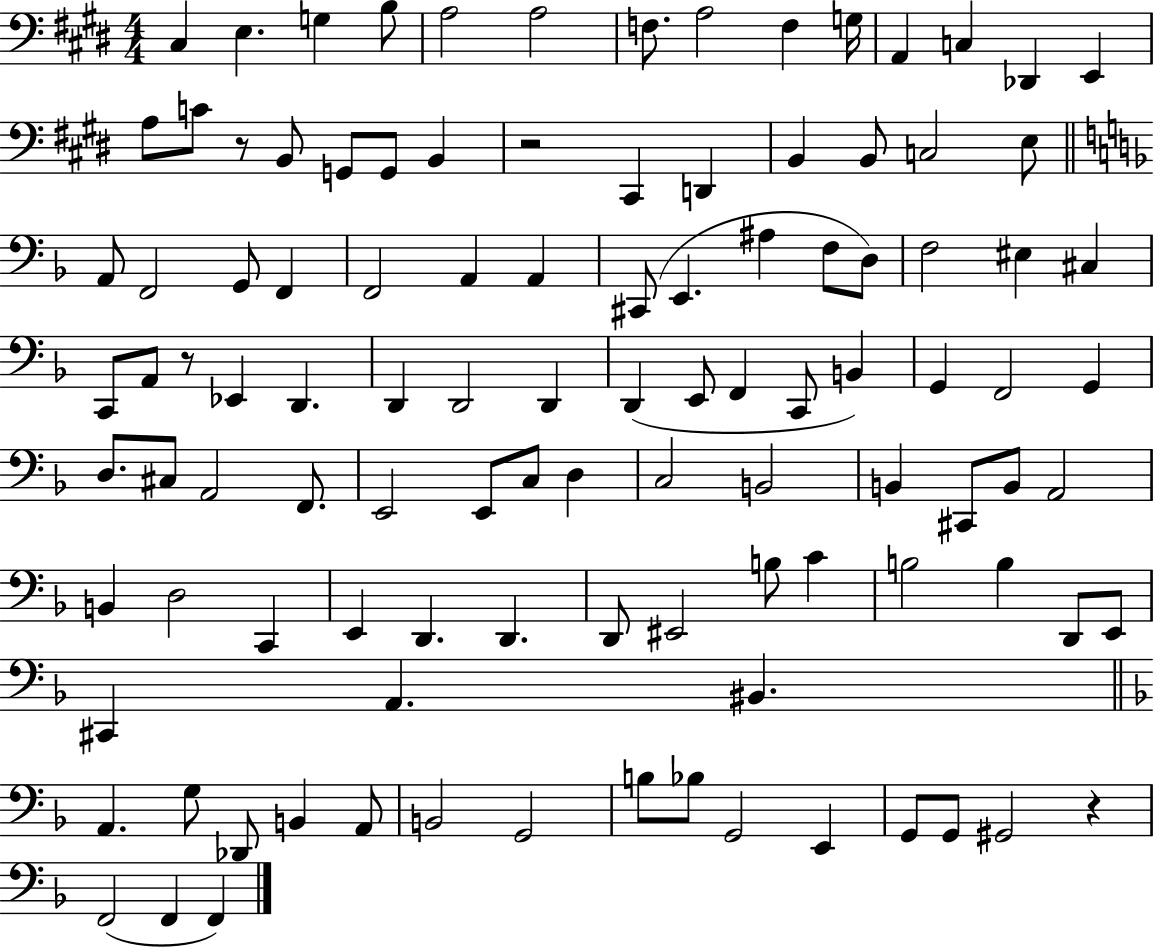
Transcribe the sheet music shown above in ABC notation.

X:1
T:
M:4/4
L:1/8
K:E clef=bass
C,2 E,3 =G,2 B, | A,4 A,4 | =F,3/2 A,4 =F,2 =G,/2 | A,,2 =C,2 _D,,2 E,,2 |
A, =C z B,, =G,, =G,, B,,2 | z4 C,,2 =D,,2 | B,,2 B,, =C,4 E, ||
K:Dm clef=bass
A,, F,,4 G,, F,,2 | F,,4 A,,2 A,,2 | (^C,, E,,3 ^A,2 F, D,) | F,4 ^E,2 ^C,2 |
C,, A,, z _E,,2 D,,3 | D,,2 D,,4 D,,2 | (D,,2 E,, F,,2 C,, =B,,2) | G,,2 F,,4 G,,2 |
D,3/2 ^C, A,,4 F,,3/2 | E,,4 E,, C, D,2 | C,4 =B,,4 | =B,,2 ^C,, =B,, A,,4 |
=B,,2 D,4 C,,2 | E,,2 D,,3 D,,3 | D,, ^E,,4 =B, C2 | =B,4 =B,2 D,, E,, |
^C,,2 A,,3 ^B,,3 ||
K:F clef=bass
A,,3 G, _D,, =B,,2 A,, | =B,,4 G,,4 | =B, _B, G,,4 E,,2 | G,, G,, ^G,,4 z2 |
(F,,4 F,,2 F,,2) |]